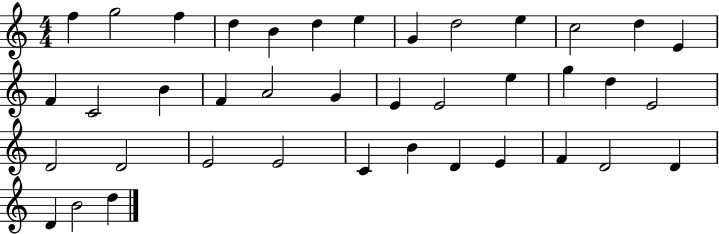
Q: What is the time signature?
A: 4/4